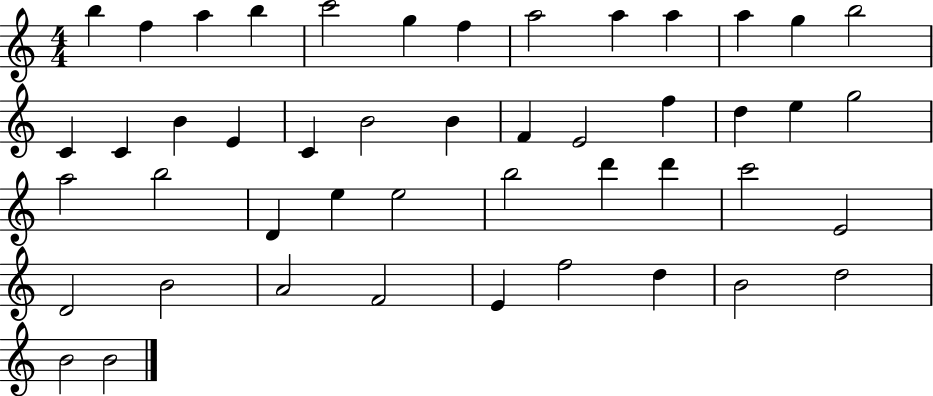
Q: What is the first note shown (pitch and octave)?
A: B5